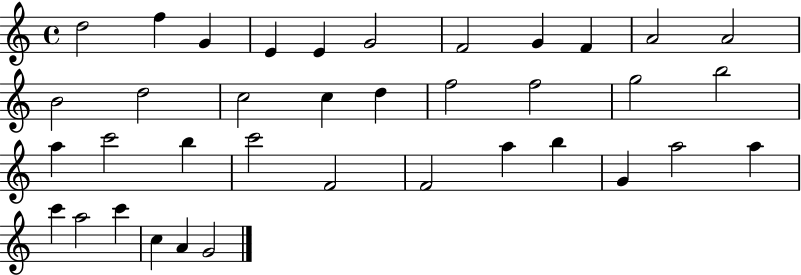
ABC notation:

X:1
T:
M:C
L:1/8
K:C
d4 f2 G2 | E2 E2 G4 | F4 G2 F2 | A4 A4 |
B4 d4 | c4 c2 d2 | f4 f4 | g4 b4 |
a2 c'4 b2 | c'4 F4 | F4 a2 b2 | G2 a4 a2 |
c'2 a4 c'2 | c2 A2 G4 |]